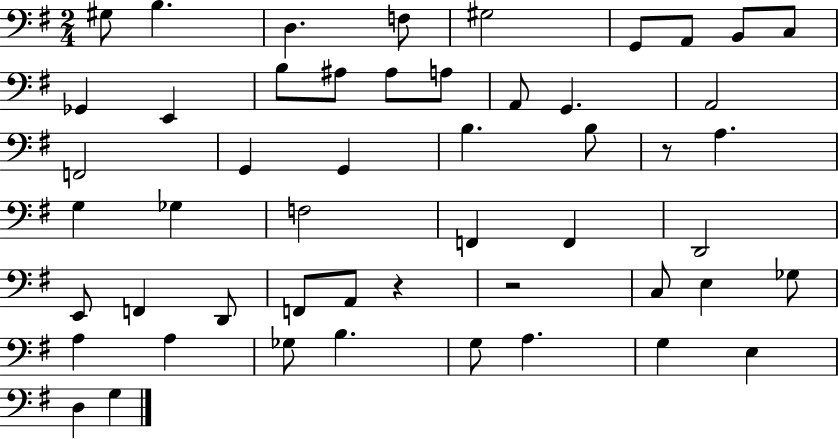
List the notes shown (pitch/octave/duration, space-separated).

G#3/e B3/q. D3/q. F3/e G#3/h G2/e A2/e B2/e C3/e Gb2/q E2/q B3/e A#3/e A#3/e A3/e A2/e G2/q. A2/h F2/h G2/q G2/q B3/q. B3/e R/e A3/q. G3/q Gb3/q F3/h F2/q F2/q D2/h E2/e F2/q D2/e F2/e A2/e R/q R/h C3/e E3/q Gb3/e A3/q A3/q Gb3/e B3/q. G3/e A3/q. G3/q E3/q D3/q G3/q